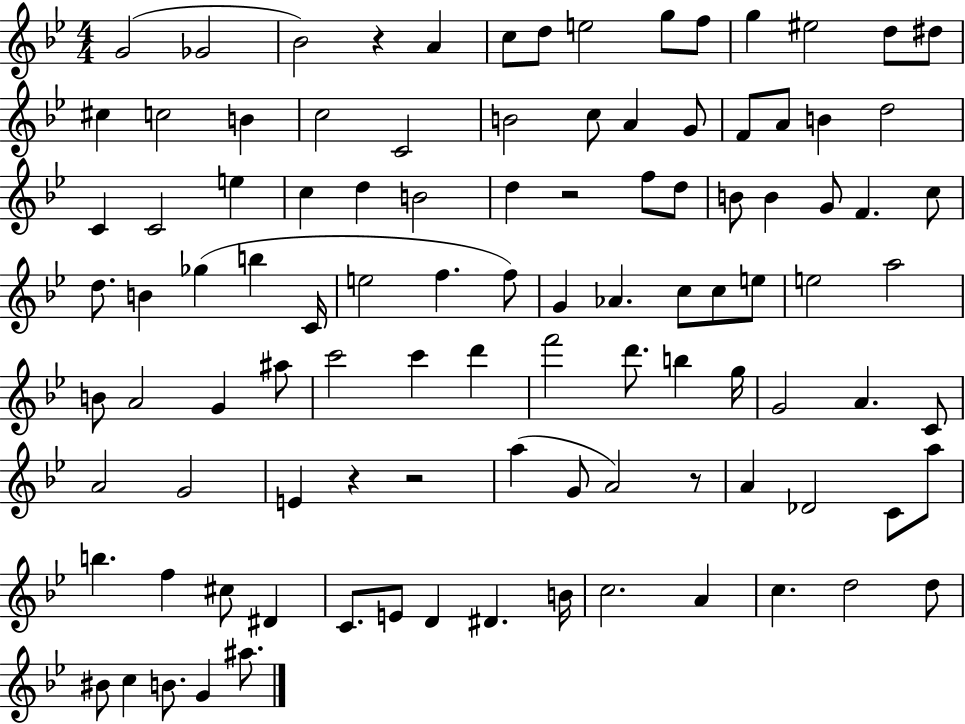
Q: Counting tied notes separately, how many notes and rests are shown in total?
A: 103